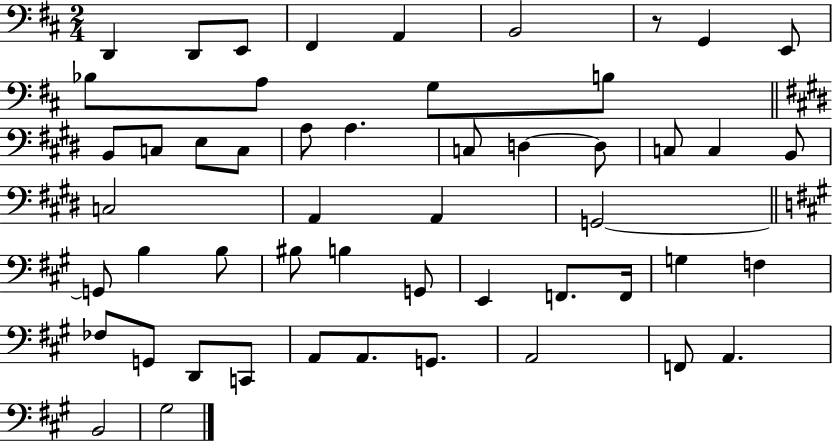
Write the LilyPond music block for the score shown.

{
  \clef bass
  \numericTimeSignature
  \time 2/4
  \key d \major
  d,4 d,8 e,8 | fis,4 a,4 | b,2 | r8 g,4 e,8 | \break bes8 a8 g8 b8 | \bar "||" \break \key e \major b,8 c8 e8 c8 | a8 a4. | c8 d4~ d8 | c8 c4 b,8 | \break c2 | a,4 a,4 | g,2~ | \bar "||" \break \key a \major g,8 b4 b8 | bis8 b4 g,8 | e,4 f,8. f,16 | g4 f4 | \break fes8 g,8 d,8 c,8 | a,8 a,8. g,8. | a,2 | f,8 a,4. | \break b,2 | gis2 | \bar "|."
}